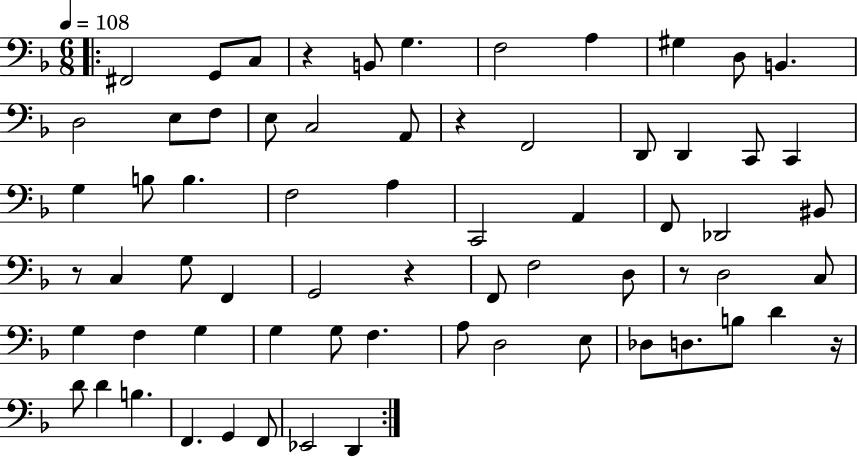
X:1
T:
M:6/8
L:1/8
Q:1/4=108
K:F clef=bass
|: ^F,,4 G,, C, | z2 =B,, G,3 | F,4 A,2 | ^G,2 D, =B,,3 |
D,4 E, F, | E, C,4 A,, | z2 F,,4 | D,, D,,2 C,, C,,2 |
G,2 =B, =B,3 | F,4 A,2 | C,,4 A,,2 | F,, _D,,4 ^B,, |
z C,2 G, F,,2 | G,,4 z2 | F,, F,4 D, | z D,4 C, |
G,2 F,2 G,2 | G,2 G, F,3 | A, D,4 E, | _D, =D,3/2 =B, =D2 z/2 |
D D2 =B,3 | F,,3 G,,2 F,, | _E,,4 D,,2 :|